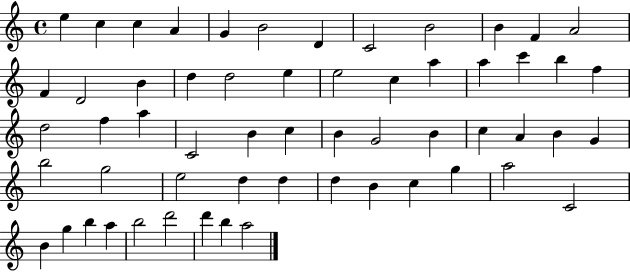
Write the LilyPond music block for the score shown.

{
  \clef treble
  \time 4/4
  \defaultTimeSignature
  \key c \major
  e''4 c''4 c''4 a'4 | g'4 b'2 d'4 | c'2 b'2 | b'4 f'4 a'2 | \break f'4 d'2 b'4 | d''4 d''2 e''4 | e''2 c''4 a''4 | a''4 c'''4 b''4 f''4 | \break d''2 f''4 a''4 | c'2 b'4 c''4 | b'4 g'2 b'4 | c''4 a'4 b'4 g'4 | \break b''2 g''2 | e''2 d''4 d''4 | d''4 b'4 c''4 g''4 | a''2 c'2 | \break b'4 g''4 b''4 a''4 | b''2 d'''2 | d'''4 b''4 a''2 | \bar "|."
}